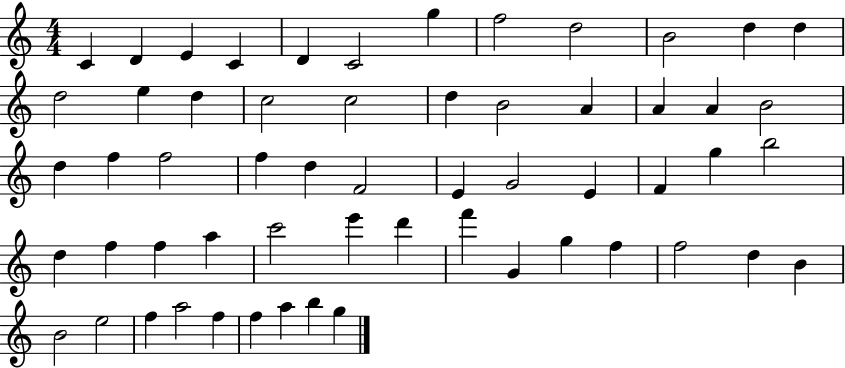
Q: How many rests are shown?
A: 0